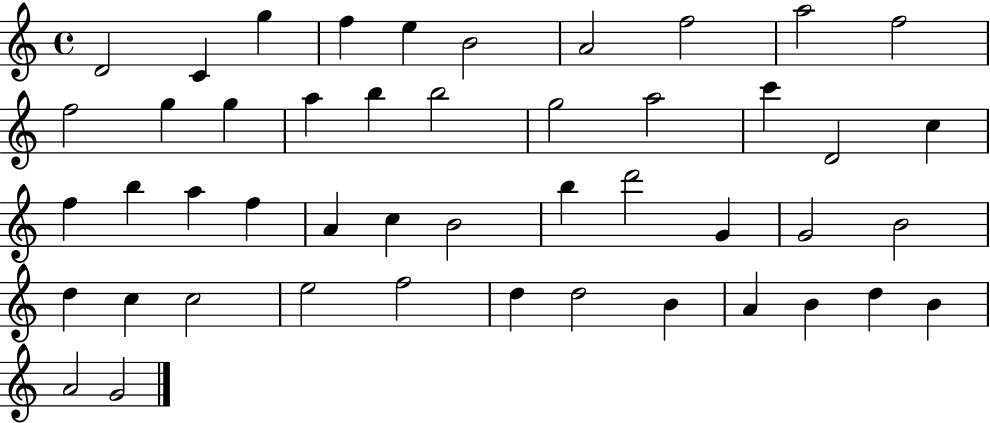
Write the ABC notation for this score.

X:1
T:
M:C
L:1/8
K:C
D4 C2 g2 | f2 e2 B4 | A4 f4 | a4 f4 |
f4 g2 g2 | a2 b2 b4 | g4 a4 | c'2 D4 c2 |
f2 b2 a2 f2 | A2 c2 B4 | b2 d'4 G2 | G4 B4 |
d2 c2 c4 | e4 f4 | d2 d4 B2 | A2 B2 d2 B2 |
A4 G4 |]